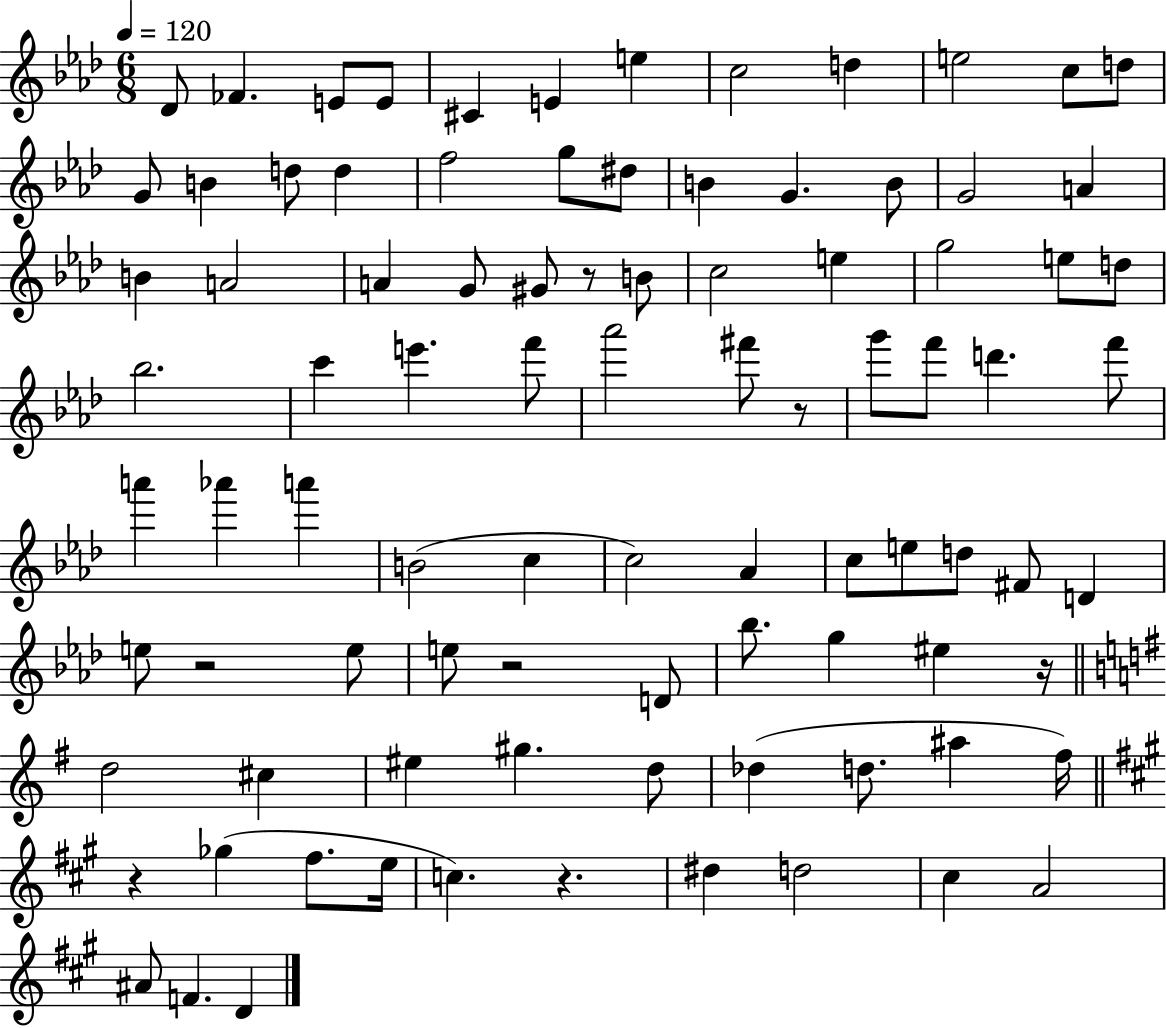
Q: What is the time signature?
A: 6/8